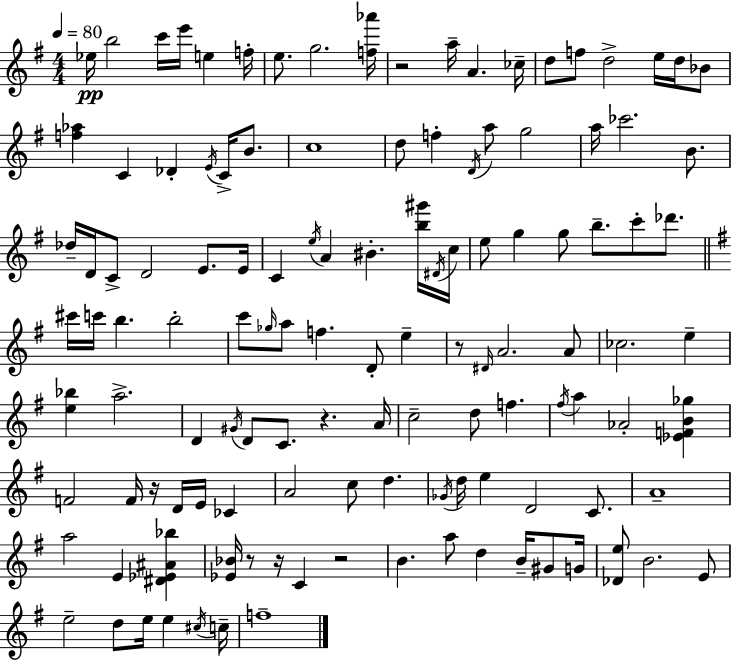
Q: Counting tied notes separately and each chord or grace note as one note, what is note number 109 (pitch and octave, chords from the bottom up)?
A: E4